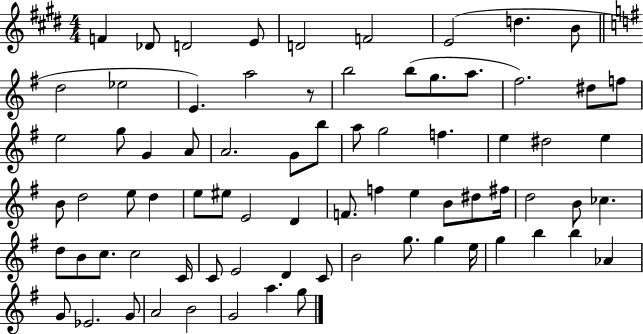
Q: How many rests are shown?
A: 1